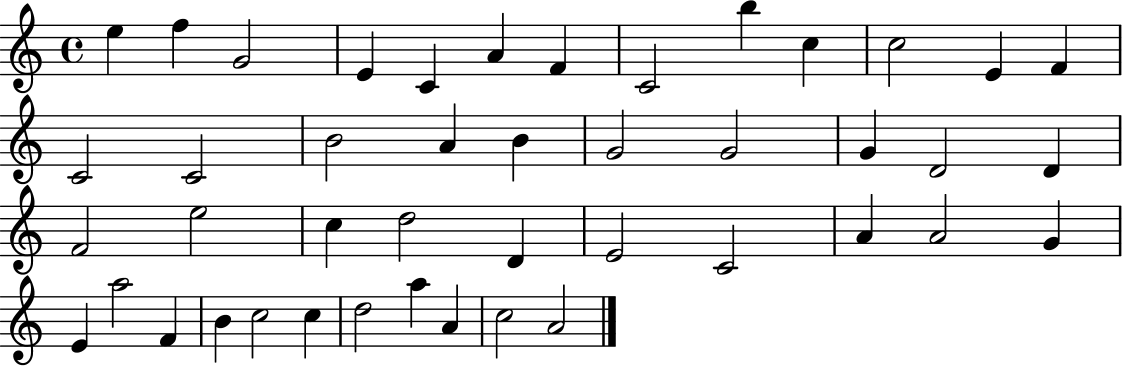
E5/q F5/q G4/h E4/q C4/q A4/q F4/q C4/h B5/q C5/q C5/h E4/q F4/q C4/h C4/h B4/h A4/q B4/q G4/h G4/h G4/q D4/h D4/q F4/h E5/h C5/q D5/h D4/q E4/h C4/h A4/q A4/h G4/q E4/q A5/h F4/q B4/q C5/h C5/q D5/h A5/q A4/q C5/h A4/h